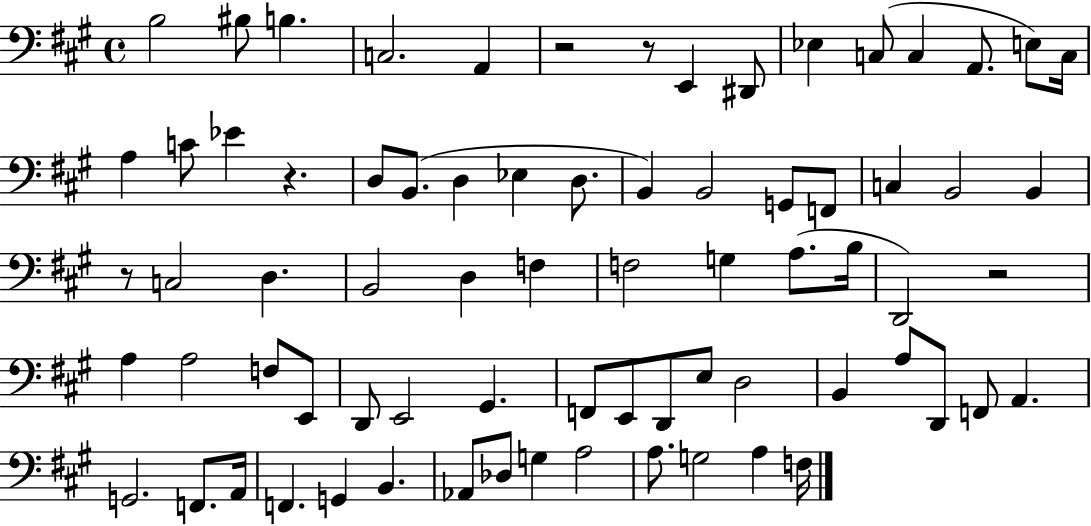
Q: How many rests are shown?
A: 5